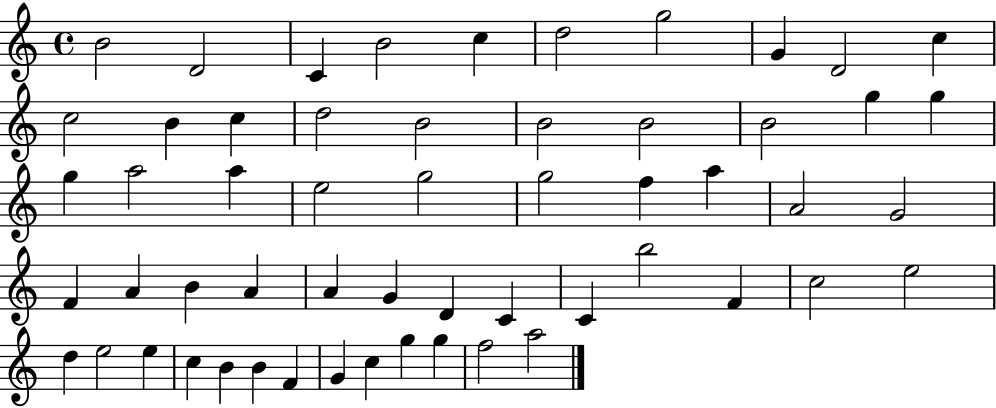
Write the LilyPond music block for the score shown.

{
  \clef treble
  \time 4/4
  \defaultTimeSignature
  \key c \major
  b'2 d'2 | c'4 b'2 c''4 | d''2 g''2 | g'4 d'2 c''4 | \break c''2 b'4 c''4 | d''2 b'2 | b'2 b'2 | b'2 g''4 g''4 | \break g''4 a''2 a''4 | e''2 g''2 | g''2 f''4 a''4 | a'2 g'2 | \break f'4 a'4 b'4 a'4 | a'4 g'4 d'4 c'4 | c'4 b''2 f'4 | c''2 e''2 | \break d''4 e''2 e''4 | c''4 b'4 b'4 f'4 | g'4 c''4 g''4 g''4 | f''2 a''2 | \break \bar "|."
}